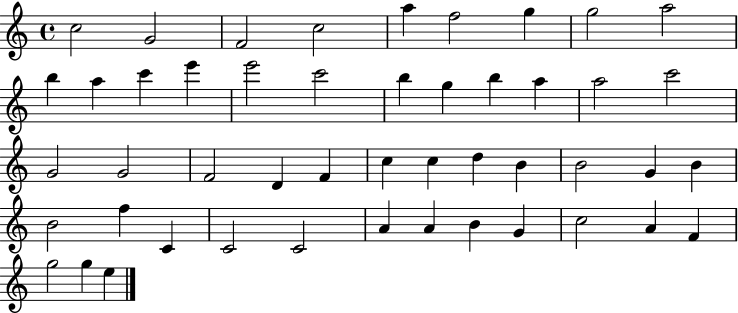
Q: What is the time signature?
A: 4/4